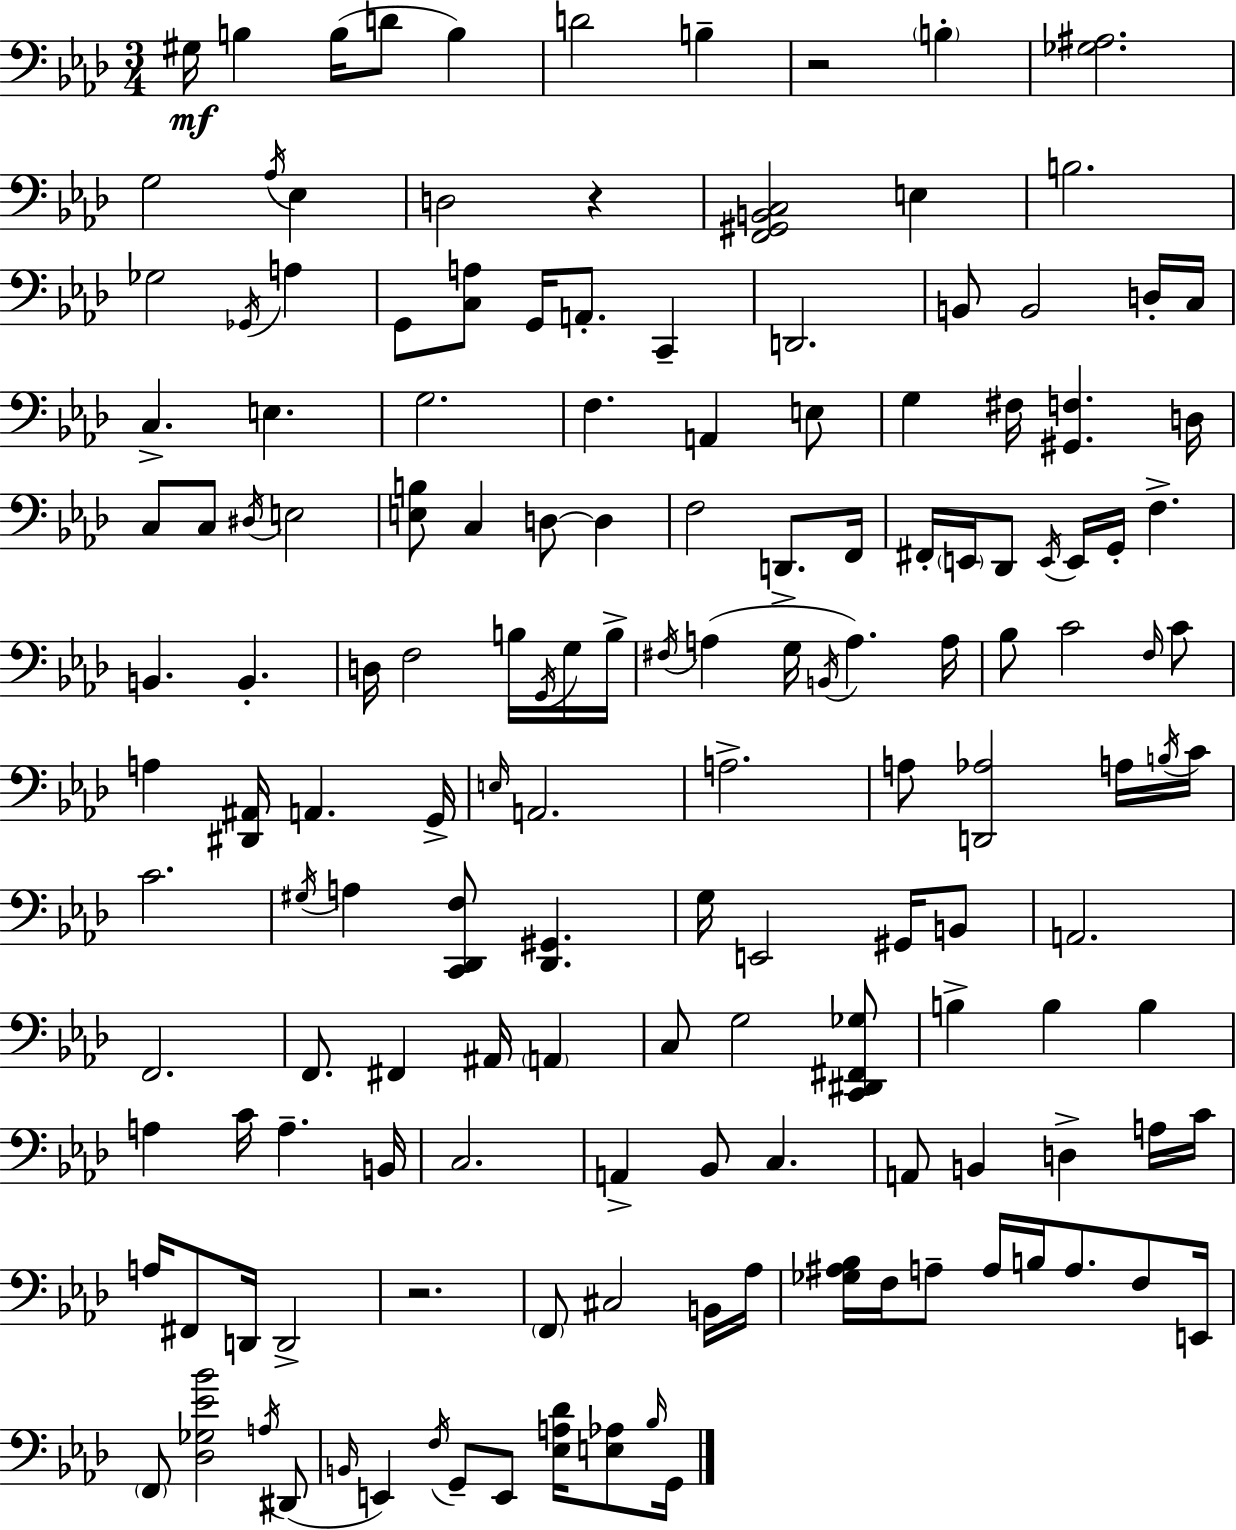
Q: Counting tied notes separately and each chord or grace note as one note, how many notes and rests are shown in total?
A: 153